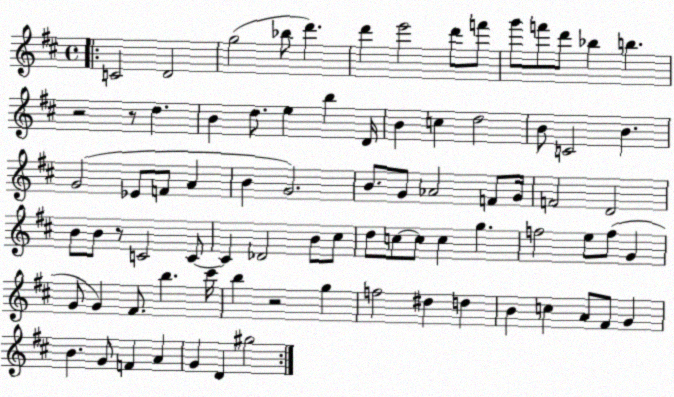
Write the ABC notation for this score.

X:1
T:
M:C
L:1/8
K:D
|: =C4 D4 | (g4 _b d'3) | d'2 e'4 d' =f' | g' =f' d' _b2 =b3 |
z4 z d3 | B2 d3/2 e2 b2 D/2 | B2 =c2 d4 | B =C4 B3 |
(G4 _E =F A2 | B2 G6) | B3/2 G _A4 =F G/2 | =F4 D4 |
B B z =C4 =C- | =C2 _D4 B ^c | d =c- =c =c2 g3 | =f4 e (=f G2 |
G G2) F3/2 b3 c'/2 | b2 z4 g2 | =f4 ^d2 =d2 | B2 =c2 A F G2 |
B3 G =F2 A2 | G2 D2 ^g4 :|